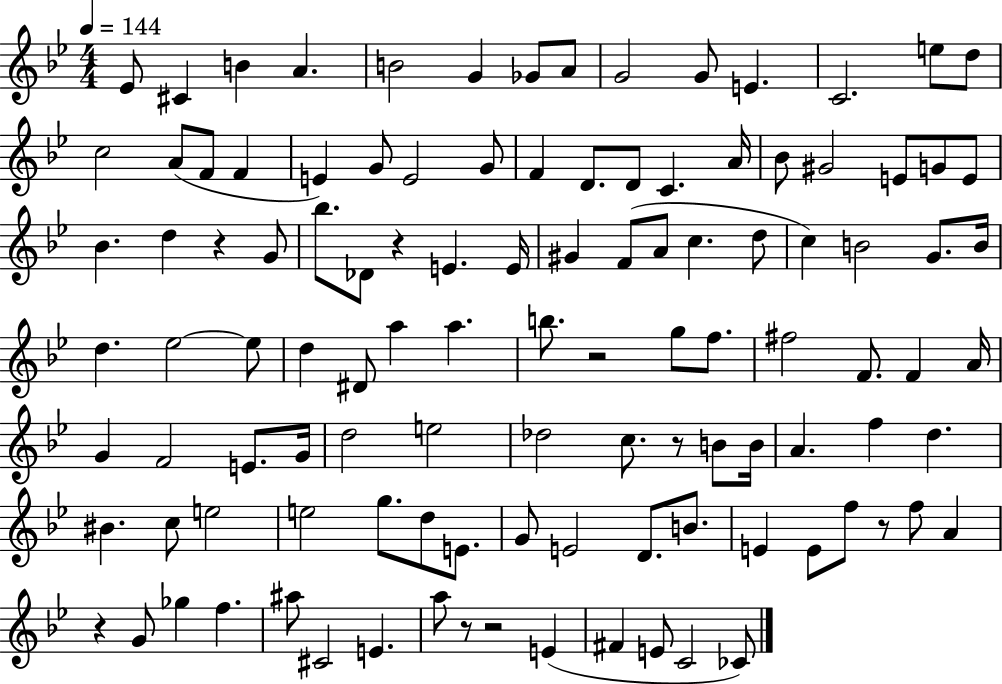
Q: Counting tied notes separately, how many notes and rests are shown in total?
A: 111